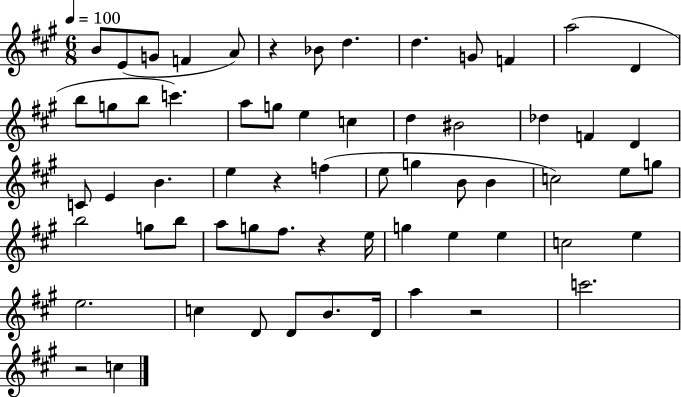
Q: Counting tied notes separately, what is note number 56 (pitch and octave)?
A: A5